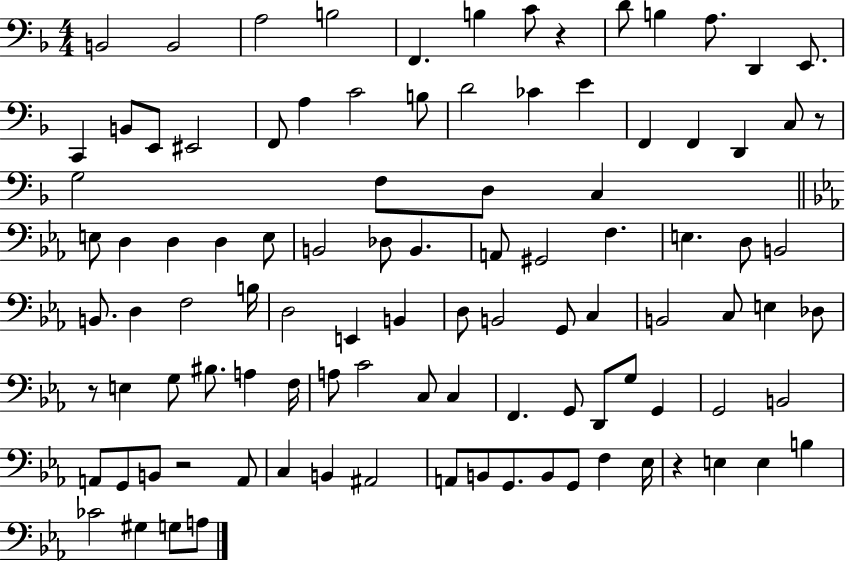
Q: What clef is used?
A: bass